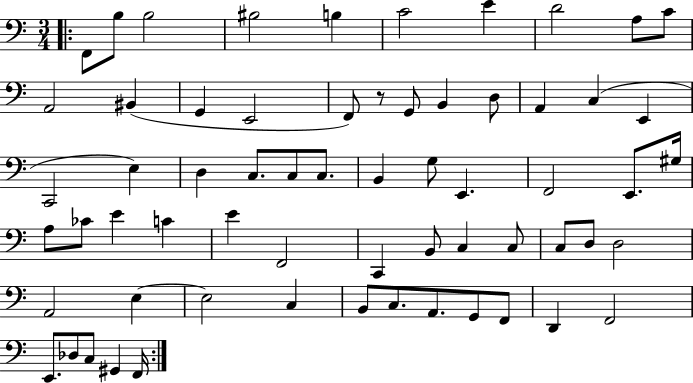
{
  \clef bass
  \numericTimeSignature
  \time 3/4
  \key c \major
  \repeat volta 2 { \bar ".|:" f,8 b8 b2 | bis2 b4 | c'2 e'4 | d'2 a8 c'8 | \break a,2 bis,4( | g,4 e,2 | f,8) r8 g,8 b,4 d8 | a,4 c4( e,4 | \break c,2 e4) | d4 c8. c8 c8. | b,4 g8 e,4. | f,2 e,8. gis16 | \break a8 ces'8 e'4 c'4 | e'4 f,2 | c,4 b,8 c4 c8 | c8 d8 d2 | \break a,2 e4~ | e2 c4 | b,8 c8. a,8. g,8 f,8 | d,4 f,2 | \break e,8. des8 c8 gis,4 f,16 | }
}